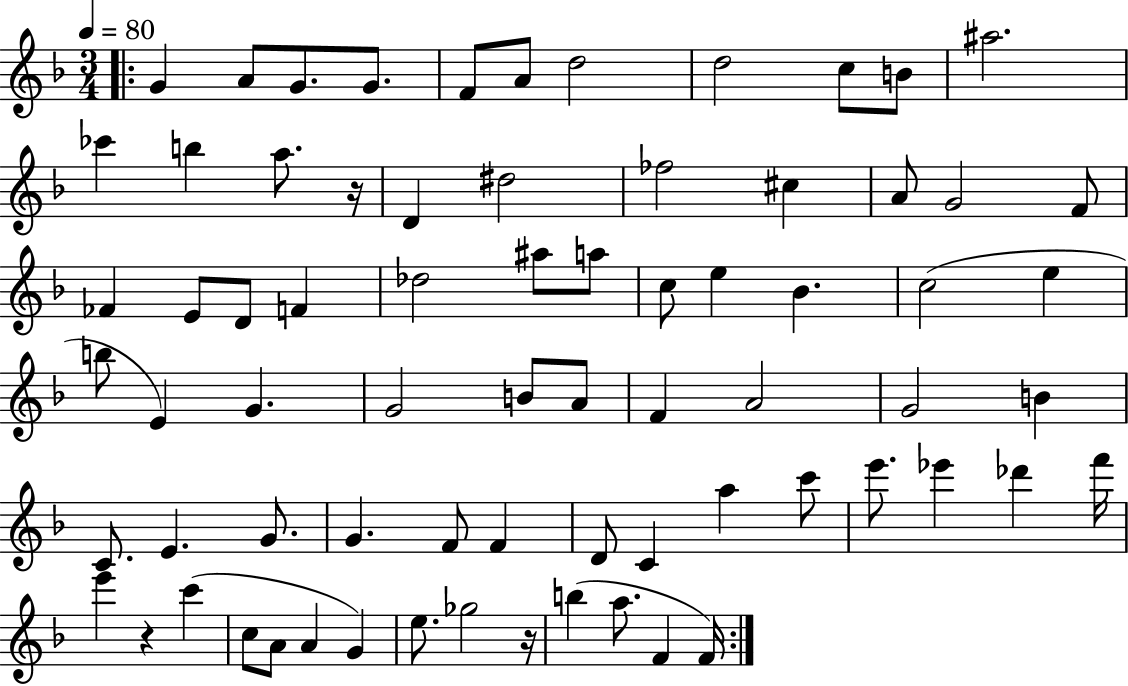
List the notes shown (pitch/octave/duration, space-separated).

G4/q A4/e G4/e. G4/e. F4/e A4/e D5/h D5/h C5/e B4/e A#5/h. Cb6/q B5/q A5/e. R/s D4/q D#5/h Fb5/h C#5/q A4/e G4/h F4/e Fb4/q E4/e D4/e F4/q Db5/h A#5/e A5/e C5/e E5/q Bb4/q. C5/h E5/q B5/e E4/q G4/q. G4/h B4/e A4/e F4/q A4/h G4/h B4/q C4/e. E4/q. G4/e. G4/q. F4/e F4/q D4/e C4/q A5/q C6/e E6/e. Eb6/q Db6/q F6/s E6/q R/q C6/q C5/e A4/e A4/q G4/q E5/e. Gb5/h R/s B5/q A5/e. F4/q F4/s